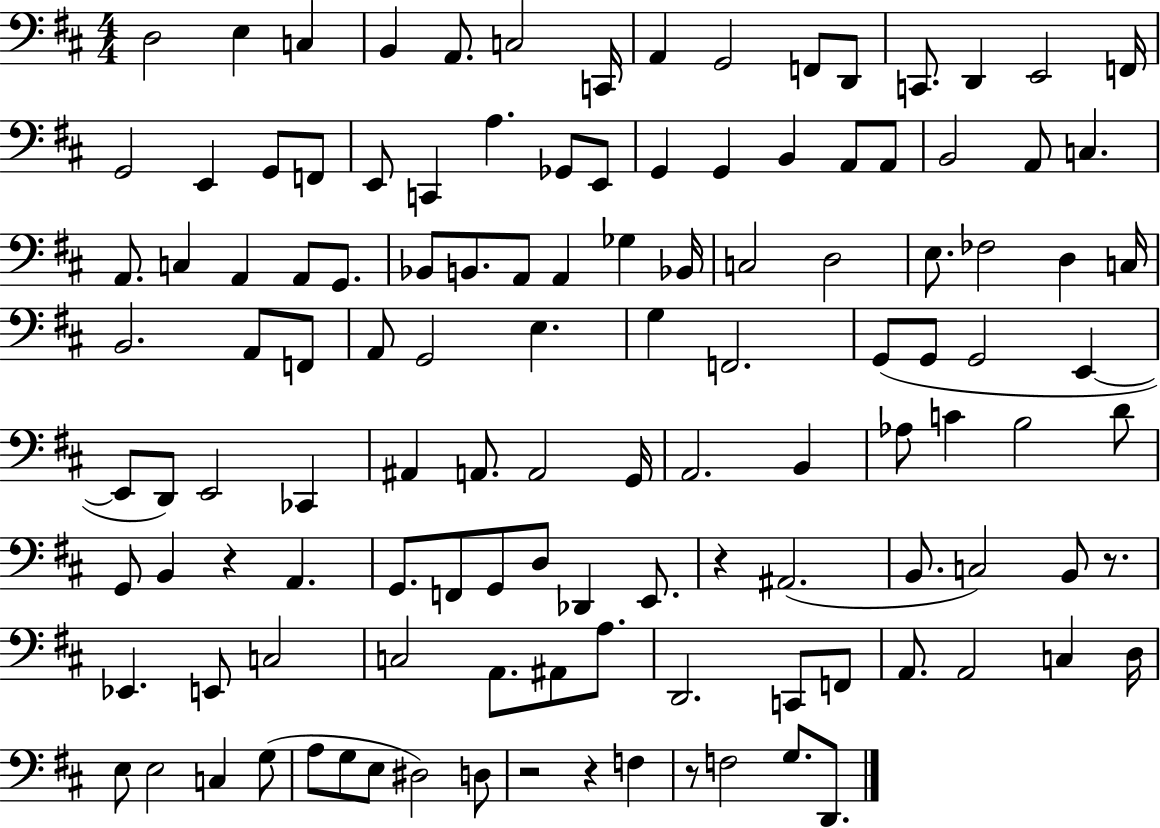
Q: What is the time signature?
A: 4/4